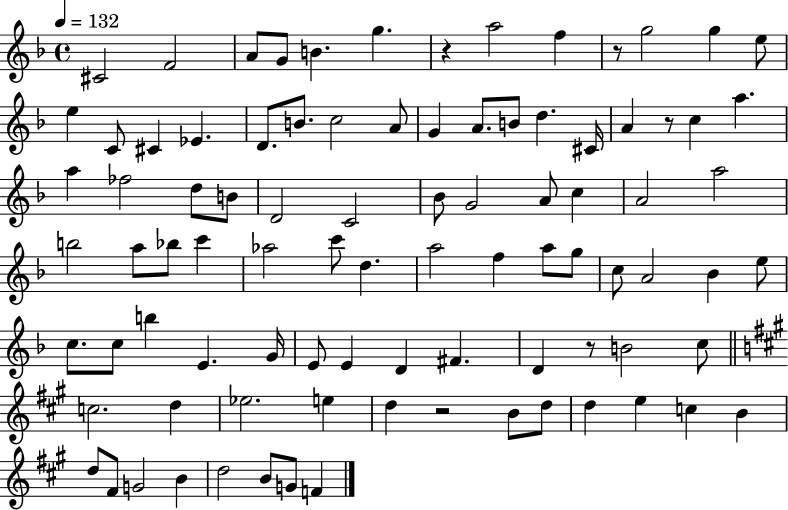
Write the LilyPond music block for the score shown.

{
  \clef treble
  \time 4/4
  \defaultTimeSignature
  \key f \major
  \tempo 4 = 132
  cis'2 f'2 | a'8 g'8 b'4. g''4. | r4 a''2 f''4 | r8 g''2 g''4 e''8 | \break e''4 c'8 cis'4 ees'4. | d'8. b'8. c''2 a'8 | g'4 a'8. b'8 d''4. cis'16 | a'4 r8 c''4 a''4. | \break a''4 fes''2 d''8 b'8 | d'2 c'2 | bes'8 g'2 a'8 c''4 | a'2 a''2 | \break b''2 a''8 bes''8 c'''4 | aes''2 c'''8 d''4. | a''2 f''4 a''8 g''8 | c''8 a'2 bes'4 e''8 | \break c''8. c''8 b''4 e'4. g'16 | e'8 e'4 d'4 fis'4. | d'4 r8 b'2 c''8 | \bar "||" \break \key a \major c''2. d''4 | ees''2. e''4 | d''4 r2 b'8 d''8 | d''4 e''4 c''4 b'4 | \break d''8 fis'8 g'2 b'4 | d''2 b'8 g'8 f'4 | \bar "|."
}